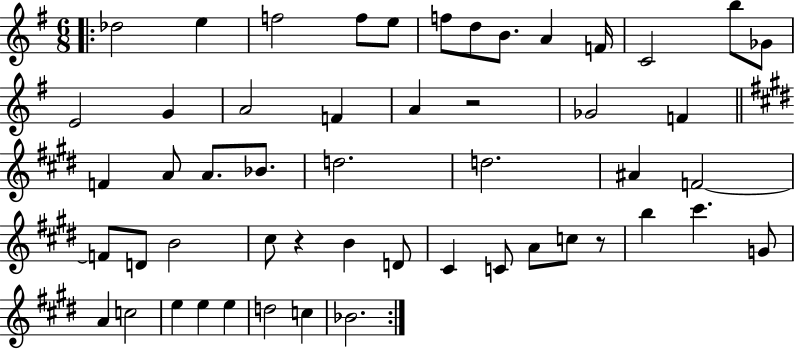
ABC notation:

X:1
T:
M:6/8
L:1/8
K:G
|: _d4 e2 | =f4 =f e | =f d B3/2 A2 =F/2 | C4 b _G |
E4 G2 | A4 =F2 | A2 z4 | _G4 =F2 ||
K:E
=F2 A A3/2 _B3/2 | =d6 | =d6 | ^A2 =F4- |
=F =D B4 | c z2 B2 =D | C2 =C A =c z | b2 c'3 =G |
A2 =c4 | e2 e2 e2 | =d4 =c2 | _B6 :|